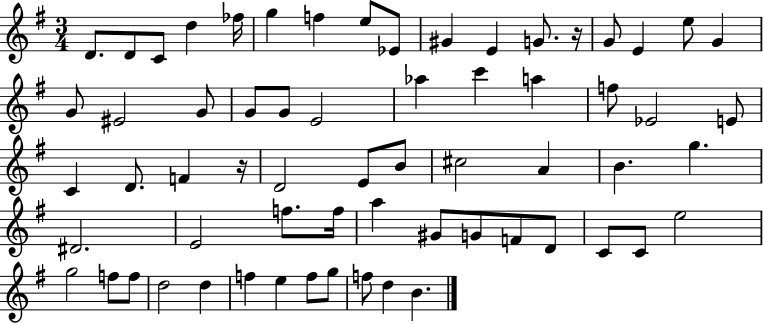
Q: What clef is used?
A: treble